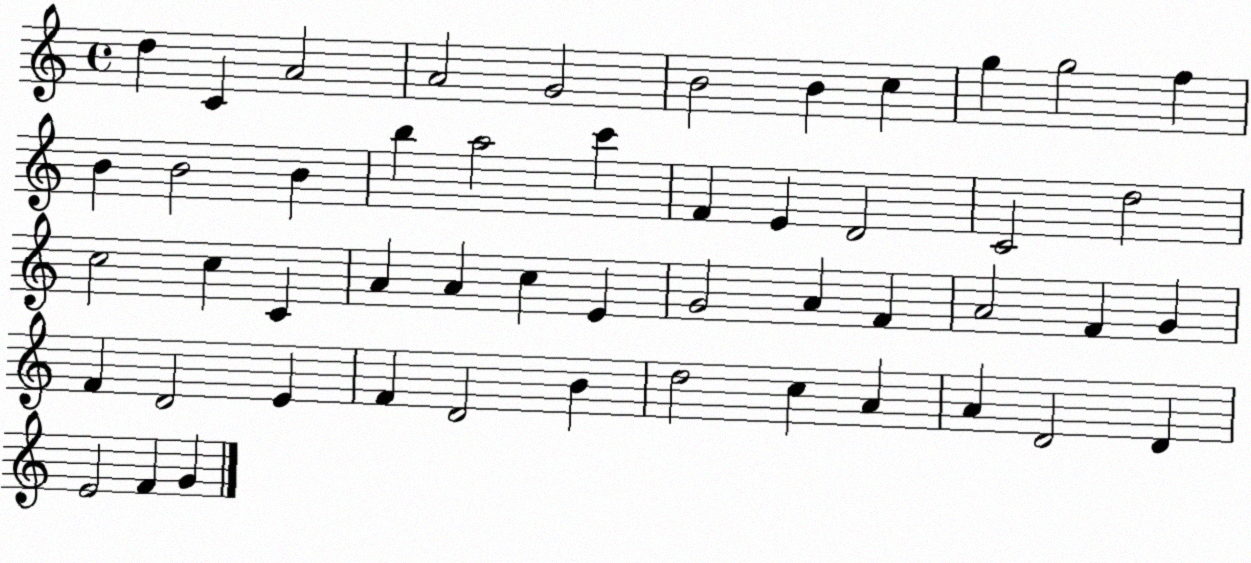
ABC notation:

X:1
T:
M:C
L:1/8
K:C
d2 C2 A4 | A4 G4 | B4 B2 c2 | g2 g4 f2 |
B2 B4 B2 | b2 a4 c'2 | F2 E2 D4 | C4 d4 |
c4 c2 C2 | A2 A2 c2 E2 | G4 A2 F2 | A4 F2 G2 |
F2 D4 E2 | F2 D4 B2 | d4 c2 A2 | A2 D4 D2 |
E4 F2 G2 |]